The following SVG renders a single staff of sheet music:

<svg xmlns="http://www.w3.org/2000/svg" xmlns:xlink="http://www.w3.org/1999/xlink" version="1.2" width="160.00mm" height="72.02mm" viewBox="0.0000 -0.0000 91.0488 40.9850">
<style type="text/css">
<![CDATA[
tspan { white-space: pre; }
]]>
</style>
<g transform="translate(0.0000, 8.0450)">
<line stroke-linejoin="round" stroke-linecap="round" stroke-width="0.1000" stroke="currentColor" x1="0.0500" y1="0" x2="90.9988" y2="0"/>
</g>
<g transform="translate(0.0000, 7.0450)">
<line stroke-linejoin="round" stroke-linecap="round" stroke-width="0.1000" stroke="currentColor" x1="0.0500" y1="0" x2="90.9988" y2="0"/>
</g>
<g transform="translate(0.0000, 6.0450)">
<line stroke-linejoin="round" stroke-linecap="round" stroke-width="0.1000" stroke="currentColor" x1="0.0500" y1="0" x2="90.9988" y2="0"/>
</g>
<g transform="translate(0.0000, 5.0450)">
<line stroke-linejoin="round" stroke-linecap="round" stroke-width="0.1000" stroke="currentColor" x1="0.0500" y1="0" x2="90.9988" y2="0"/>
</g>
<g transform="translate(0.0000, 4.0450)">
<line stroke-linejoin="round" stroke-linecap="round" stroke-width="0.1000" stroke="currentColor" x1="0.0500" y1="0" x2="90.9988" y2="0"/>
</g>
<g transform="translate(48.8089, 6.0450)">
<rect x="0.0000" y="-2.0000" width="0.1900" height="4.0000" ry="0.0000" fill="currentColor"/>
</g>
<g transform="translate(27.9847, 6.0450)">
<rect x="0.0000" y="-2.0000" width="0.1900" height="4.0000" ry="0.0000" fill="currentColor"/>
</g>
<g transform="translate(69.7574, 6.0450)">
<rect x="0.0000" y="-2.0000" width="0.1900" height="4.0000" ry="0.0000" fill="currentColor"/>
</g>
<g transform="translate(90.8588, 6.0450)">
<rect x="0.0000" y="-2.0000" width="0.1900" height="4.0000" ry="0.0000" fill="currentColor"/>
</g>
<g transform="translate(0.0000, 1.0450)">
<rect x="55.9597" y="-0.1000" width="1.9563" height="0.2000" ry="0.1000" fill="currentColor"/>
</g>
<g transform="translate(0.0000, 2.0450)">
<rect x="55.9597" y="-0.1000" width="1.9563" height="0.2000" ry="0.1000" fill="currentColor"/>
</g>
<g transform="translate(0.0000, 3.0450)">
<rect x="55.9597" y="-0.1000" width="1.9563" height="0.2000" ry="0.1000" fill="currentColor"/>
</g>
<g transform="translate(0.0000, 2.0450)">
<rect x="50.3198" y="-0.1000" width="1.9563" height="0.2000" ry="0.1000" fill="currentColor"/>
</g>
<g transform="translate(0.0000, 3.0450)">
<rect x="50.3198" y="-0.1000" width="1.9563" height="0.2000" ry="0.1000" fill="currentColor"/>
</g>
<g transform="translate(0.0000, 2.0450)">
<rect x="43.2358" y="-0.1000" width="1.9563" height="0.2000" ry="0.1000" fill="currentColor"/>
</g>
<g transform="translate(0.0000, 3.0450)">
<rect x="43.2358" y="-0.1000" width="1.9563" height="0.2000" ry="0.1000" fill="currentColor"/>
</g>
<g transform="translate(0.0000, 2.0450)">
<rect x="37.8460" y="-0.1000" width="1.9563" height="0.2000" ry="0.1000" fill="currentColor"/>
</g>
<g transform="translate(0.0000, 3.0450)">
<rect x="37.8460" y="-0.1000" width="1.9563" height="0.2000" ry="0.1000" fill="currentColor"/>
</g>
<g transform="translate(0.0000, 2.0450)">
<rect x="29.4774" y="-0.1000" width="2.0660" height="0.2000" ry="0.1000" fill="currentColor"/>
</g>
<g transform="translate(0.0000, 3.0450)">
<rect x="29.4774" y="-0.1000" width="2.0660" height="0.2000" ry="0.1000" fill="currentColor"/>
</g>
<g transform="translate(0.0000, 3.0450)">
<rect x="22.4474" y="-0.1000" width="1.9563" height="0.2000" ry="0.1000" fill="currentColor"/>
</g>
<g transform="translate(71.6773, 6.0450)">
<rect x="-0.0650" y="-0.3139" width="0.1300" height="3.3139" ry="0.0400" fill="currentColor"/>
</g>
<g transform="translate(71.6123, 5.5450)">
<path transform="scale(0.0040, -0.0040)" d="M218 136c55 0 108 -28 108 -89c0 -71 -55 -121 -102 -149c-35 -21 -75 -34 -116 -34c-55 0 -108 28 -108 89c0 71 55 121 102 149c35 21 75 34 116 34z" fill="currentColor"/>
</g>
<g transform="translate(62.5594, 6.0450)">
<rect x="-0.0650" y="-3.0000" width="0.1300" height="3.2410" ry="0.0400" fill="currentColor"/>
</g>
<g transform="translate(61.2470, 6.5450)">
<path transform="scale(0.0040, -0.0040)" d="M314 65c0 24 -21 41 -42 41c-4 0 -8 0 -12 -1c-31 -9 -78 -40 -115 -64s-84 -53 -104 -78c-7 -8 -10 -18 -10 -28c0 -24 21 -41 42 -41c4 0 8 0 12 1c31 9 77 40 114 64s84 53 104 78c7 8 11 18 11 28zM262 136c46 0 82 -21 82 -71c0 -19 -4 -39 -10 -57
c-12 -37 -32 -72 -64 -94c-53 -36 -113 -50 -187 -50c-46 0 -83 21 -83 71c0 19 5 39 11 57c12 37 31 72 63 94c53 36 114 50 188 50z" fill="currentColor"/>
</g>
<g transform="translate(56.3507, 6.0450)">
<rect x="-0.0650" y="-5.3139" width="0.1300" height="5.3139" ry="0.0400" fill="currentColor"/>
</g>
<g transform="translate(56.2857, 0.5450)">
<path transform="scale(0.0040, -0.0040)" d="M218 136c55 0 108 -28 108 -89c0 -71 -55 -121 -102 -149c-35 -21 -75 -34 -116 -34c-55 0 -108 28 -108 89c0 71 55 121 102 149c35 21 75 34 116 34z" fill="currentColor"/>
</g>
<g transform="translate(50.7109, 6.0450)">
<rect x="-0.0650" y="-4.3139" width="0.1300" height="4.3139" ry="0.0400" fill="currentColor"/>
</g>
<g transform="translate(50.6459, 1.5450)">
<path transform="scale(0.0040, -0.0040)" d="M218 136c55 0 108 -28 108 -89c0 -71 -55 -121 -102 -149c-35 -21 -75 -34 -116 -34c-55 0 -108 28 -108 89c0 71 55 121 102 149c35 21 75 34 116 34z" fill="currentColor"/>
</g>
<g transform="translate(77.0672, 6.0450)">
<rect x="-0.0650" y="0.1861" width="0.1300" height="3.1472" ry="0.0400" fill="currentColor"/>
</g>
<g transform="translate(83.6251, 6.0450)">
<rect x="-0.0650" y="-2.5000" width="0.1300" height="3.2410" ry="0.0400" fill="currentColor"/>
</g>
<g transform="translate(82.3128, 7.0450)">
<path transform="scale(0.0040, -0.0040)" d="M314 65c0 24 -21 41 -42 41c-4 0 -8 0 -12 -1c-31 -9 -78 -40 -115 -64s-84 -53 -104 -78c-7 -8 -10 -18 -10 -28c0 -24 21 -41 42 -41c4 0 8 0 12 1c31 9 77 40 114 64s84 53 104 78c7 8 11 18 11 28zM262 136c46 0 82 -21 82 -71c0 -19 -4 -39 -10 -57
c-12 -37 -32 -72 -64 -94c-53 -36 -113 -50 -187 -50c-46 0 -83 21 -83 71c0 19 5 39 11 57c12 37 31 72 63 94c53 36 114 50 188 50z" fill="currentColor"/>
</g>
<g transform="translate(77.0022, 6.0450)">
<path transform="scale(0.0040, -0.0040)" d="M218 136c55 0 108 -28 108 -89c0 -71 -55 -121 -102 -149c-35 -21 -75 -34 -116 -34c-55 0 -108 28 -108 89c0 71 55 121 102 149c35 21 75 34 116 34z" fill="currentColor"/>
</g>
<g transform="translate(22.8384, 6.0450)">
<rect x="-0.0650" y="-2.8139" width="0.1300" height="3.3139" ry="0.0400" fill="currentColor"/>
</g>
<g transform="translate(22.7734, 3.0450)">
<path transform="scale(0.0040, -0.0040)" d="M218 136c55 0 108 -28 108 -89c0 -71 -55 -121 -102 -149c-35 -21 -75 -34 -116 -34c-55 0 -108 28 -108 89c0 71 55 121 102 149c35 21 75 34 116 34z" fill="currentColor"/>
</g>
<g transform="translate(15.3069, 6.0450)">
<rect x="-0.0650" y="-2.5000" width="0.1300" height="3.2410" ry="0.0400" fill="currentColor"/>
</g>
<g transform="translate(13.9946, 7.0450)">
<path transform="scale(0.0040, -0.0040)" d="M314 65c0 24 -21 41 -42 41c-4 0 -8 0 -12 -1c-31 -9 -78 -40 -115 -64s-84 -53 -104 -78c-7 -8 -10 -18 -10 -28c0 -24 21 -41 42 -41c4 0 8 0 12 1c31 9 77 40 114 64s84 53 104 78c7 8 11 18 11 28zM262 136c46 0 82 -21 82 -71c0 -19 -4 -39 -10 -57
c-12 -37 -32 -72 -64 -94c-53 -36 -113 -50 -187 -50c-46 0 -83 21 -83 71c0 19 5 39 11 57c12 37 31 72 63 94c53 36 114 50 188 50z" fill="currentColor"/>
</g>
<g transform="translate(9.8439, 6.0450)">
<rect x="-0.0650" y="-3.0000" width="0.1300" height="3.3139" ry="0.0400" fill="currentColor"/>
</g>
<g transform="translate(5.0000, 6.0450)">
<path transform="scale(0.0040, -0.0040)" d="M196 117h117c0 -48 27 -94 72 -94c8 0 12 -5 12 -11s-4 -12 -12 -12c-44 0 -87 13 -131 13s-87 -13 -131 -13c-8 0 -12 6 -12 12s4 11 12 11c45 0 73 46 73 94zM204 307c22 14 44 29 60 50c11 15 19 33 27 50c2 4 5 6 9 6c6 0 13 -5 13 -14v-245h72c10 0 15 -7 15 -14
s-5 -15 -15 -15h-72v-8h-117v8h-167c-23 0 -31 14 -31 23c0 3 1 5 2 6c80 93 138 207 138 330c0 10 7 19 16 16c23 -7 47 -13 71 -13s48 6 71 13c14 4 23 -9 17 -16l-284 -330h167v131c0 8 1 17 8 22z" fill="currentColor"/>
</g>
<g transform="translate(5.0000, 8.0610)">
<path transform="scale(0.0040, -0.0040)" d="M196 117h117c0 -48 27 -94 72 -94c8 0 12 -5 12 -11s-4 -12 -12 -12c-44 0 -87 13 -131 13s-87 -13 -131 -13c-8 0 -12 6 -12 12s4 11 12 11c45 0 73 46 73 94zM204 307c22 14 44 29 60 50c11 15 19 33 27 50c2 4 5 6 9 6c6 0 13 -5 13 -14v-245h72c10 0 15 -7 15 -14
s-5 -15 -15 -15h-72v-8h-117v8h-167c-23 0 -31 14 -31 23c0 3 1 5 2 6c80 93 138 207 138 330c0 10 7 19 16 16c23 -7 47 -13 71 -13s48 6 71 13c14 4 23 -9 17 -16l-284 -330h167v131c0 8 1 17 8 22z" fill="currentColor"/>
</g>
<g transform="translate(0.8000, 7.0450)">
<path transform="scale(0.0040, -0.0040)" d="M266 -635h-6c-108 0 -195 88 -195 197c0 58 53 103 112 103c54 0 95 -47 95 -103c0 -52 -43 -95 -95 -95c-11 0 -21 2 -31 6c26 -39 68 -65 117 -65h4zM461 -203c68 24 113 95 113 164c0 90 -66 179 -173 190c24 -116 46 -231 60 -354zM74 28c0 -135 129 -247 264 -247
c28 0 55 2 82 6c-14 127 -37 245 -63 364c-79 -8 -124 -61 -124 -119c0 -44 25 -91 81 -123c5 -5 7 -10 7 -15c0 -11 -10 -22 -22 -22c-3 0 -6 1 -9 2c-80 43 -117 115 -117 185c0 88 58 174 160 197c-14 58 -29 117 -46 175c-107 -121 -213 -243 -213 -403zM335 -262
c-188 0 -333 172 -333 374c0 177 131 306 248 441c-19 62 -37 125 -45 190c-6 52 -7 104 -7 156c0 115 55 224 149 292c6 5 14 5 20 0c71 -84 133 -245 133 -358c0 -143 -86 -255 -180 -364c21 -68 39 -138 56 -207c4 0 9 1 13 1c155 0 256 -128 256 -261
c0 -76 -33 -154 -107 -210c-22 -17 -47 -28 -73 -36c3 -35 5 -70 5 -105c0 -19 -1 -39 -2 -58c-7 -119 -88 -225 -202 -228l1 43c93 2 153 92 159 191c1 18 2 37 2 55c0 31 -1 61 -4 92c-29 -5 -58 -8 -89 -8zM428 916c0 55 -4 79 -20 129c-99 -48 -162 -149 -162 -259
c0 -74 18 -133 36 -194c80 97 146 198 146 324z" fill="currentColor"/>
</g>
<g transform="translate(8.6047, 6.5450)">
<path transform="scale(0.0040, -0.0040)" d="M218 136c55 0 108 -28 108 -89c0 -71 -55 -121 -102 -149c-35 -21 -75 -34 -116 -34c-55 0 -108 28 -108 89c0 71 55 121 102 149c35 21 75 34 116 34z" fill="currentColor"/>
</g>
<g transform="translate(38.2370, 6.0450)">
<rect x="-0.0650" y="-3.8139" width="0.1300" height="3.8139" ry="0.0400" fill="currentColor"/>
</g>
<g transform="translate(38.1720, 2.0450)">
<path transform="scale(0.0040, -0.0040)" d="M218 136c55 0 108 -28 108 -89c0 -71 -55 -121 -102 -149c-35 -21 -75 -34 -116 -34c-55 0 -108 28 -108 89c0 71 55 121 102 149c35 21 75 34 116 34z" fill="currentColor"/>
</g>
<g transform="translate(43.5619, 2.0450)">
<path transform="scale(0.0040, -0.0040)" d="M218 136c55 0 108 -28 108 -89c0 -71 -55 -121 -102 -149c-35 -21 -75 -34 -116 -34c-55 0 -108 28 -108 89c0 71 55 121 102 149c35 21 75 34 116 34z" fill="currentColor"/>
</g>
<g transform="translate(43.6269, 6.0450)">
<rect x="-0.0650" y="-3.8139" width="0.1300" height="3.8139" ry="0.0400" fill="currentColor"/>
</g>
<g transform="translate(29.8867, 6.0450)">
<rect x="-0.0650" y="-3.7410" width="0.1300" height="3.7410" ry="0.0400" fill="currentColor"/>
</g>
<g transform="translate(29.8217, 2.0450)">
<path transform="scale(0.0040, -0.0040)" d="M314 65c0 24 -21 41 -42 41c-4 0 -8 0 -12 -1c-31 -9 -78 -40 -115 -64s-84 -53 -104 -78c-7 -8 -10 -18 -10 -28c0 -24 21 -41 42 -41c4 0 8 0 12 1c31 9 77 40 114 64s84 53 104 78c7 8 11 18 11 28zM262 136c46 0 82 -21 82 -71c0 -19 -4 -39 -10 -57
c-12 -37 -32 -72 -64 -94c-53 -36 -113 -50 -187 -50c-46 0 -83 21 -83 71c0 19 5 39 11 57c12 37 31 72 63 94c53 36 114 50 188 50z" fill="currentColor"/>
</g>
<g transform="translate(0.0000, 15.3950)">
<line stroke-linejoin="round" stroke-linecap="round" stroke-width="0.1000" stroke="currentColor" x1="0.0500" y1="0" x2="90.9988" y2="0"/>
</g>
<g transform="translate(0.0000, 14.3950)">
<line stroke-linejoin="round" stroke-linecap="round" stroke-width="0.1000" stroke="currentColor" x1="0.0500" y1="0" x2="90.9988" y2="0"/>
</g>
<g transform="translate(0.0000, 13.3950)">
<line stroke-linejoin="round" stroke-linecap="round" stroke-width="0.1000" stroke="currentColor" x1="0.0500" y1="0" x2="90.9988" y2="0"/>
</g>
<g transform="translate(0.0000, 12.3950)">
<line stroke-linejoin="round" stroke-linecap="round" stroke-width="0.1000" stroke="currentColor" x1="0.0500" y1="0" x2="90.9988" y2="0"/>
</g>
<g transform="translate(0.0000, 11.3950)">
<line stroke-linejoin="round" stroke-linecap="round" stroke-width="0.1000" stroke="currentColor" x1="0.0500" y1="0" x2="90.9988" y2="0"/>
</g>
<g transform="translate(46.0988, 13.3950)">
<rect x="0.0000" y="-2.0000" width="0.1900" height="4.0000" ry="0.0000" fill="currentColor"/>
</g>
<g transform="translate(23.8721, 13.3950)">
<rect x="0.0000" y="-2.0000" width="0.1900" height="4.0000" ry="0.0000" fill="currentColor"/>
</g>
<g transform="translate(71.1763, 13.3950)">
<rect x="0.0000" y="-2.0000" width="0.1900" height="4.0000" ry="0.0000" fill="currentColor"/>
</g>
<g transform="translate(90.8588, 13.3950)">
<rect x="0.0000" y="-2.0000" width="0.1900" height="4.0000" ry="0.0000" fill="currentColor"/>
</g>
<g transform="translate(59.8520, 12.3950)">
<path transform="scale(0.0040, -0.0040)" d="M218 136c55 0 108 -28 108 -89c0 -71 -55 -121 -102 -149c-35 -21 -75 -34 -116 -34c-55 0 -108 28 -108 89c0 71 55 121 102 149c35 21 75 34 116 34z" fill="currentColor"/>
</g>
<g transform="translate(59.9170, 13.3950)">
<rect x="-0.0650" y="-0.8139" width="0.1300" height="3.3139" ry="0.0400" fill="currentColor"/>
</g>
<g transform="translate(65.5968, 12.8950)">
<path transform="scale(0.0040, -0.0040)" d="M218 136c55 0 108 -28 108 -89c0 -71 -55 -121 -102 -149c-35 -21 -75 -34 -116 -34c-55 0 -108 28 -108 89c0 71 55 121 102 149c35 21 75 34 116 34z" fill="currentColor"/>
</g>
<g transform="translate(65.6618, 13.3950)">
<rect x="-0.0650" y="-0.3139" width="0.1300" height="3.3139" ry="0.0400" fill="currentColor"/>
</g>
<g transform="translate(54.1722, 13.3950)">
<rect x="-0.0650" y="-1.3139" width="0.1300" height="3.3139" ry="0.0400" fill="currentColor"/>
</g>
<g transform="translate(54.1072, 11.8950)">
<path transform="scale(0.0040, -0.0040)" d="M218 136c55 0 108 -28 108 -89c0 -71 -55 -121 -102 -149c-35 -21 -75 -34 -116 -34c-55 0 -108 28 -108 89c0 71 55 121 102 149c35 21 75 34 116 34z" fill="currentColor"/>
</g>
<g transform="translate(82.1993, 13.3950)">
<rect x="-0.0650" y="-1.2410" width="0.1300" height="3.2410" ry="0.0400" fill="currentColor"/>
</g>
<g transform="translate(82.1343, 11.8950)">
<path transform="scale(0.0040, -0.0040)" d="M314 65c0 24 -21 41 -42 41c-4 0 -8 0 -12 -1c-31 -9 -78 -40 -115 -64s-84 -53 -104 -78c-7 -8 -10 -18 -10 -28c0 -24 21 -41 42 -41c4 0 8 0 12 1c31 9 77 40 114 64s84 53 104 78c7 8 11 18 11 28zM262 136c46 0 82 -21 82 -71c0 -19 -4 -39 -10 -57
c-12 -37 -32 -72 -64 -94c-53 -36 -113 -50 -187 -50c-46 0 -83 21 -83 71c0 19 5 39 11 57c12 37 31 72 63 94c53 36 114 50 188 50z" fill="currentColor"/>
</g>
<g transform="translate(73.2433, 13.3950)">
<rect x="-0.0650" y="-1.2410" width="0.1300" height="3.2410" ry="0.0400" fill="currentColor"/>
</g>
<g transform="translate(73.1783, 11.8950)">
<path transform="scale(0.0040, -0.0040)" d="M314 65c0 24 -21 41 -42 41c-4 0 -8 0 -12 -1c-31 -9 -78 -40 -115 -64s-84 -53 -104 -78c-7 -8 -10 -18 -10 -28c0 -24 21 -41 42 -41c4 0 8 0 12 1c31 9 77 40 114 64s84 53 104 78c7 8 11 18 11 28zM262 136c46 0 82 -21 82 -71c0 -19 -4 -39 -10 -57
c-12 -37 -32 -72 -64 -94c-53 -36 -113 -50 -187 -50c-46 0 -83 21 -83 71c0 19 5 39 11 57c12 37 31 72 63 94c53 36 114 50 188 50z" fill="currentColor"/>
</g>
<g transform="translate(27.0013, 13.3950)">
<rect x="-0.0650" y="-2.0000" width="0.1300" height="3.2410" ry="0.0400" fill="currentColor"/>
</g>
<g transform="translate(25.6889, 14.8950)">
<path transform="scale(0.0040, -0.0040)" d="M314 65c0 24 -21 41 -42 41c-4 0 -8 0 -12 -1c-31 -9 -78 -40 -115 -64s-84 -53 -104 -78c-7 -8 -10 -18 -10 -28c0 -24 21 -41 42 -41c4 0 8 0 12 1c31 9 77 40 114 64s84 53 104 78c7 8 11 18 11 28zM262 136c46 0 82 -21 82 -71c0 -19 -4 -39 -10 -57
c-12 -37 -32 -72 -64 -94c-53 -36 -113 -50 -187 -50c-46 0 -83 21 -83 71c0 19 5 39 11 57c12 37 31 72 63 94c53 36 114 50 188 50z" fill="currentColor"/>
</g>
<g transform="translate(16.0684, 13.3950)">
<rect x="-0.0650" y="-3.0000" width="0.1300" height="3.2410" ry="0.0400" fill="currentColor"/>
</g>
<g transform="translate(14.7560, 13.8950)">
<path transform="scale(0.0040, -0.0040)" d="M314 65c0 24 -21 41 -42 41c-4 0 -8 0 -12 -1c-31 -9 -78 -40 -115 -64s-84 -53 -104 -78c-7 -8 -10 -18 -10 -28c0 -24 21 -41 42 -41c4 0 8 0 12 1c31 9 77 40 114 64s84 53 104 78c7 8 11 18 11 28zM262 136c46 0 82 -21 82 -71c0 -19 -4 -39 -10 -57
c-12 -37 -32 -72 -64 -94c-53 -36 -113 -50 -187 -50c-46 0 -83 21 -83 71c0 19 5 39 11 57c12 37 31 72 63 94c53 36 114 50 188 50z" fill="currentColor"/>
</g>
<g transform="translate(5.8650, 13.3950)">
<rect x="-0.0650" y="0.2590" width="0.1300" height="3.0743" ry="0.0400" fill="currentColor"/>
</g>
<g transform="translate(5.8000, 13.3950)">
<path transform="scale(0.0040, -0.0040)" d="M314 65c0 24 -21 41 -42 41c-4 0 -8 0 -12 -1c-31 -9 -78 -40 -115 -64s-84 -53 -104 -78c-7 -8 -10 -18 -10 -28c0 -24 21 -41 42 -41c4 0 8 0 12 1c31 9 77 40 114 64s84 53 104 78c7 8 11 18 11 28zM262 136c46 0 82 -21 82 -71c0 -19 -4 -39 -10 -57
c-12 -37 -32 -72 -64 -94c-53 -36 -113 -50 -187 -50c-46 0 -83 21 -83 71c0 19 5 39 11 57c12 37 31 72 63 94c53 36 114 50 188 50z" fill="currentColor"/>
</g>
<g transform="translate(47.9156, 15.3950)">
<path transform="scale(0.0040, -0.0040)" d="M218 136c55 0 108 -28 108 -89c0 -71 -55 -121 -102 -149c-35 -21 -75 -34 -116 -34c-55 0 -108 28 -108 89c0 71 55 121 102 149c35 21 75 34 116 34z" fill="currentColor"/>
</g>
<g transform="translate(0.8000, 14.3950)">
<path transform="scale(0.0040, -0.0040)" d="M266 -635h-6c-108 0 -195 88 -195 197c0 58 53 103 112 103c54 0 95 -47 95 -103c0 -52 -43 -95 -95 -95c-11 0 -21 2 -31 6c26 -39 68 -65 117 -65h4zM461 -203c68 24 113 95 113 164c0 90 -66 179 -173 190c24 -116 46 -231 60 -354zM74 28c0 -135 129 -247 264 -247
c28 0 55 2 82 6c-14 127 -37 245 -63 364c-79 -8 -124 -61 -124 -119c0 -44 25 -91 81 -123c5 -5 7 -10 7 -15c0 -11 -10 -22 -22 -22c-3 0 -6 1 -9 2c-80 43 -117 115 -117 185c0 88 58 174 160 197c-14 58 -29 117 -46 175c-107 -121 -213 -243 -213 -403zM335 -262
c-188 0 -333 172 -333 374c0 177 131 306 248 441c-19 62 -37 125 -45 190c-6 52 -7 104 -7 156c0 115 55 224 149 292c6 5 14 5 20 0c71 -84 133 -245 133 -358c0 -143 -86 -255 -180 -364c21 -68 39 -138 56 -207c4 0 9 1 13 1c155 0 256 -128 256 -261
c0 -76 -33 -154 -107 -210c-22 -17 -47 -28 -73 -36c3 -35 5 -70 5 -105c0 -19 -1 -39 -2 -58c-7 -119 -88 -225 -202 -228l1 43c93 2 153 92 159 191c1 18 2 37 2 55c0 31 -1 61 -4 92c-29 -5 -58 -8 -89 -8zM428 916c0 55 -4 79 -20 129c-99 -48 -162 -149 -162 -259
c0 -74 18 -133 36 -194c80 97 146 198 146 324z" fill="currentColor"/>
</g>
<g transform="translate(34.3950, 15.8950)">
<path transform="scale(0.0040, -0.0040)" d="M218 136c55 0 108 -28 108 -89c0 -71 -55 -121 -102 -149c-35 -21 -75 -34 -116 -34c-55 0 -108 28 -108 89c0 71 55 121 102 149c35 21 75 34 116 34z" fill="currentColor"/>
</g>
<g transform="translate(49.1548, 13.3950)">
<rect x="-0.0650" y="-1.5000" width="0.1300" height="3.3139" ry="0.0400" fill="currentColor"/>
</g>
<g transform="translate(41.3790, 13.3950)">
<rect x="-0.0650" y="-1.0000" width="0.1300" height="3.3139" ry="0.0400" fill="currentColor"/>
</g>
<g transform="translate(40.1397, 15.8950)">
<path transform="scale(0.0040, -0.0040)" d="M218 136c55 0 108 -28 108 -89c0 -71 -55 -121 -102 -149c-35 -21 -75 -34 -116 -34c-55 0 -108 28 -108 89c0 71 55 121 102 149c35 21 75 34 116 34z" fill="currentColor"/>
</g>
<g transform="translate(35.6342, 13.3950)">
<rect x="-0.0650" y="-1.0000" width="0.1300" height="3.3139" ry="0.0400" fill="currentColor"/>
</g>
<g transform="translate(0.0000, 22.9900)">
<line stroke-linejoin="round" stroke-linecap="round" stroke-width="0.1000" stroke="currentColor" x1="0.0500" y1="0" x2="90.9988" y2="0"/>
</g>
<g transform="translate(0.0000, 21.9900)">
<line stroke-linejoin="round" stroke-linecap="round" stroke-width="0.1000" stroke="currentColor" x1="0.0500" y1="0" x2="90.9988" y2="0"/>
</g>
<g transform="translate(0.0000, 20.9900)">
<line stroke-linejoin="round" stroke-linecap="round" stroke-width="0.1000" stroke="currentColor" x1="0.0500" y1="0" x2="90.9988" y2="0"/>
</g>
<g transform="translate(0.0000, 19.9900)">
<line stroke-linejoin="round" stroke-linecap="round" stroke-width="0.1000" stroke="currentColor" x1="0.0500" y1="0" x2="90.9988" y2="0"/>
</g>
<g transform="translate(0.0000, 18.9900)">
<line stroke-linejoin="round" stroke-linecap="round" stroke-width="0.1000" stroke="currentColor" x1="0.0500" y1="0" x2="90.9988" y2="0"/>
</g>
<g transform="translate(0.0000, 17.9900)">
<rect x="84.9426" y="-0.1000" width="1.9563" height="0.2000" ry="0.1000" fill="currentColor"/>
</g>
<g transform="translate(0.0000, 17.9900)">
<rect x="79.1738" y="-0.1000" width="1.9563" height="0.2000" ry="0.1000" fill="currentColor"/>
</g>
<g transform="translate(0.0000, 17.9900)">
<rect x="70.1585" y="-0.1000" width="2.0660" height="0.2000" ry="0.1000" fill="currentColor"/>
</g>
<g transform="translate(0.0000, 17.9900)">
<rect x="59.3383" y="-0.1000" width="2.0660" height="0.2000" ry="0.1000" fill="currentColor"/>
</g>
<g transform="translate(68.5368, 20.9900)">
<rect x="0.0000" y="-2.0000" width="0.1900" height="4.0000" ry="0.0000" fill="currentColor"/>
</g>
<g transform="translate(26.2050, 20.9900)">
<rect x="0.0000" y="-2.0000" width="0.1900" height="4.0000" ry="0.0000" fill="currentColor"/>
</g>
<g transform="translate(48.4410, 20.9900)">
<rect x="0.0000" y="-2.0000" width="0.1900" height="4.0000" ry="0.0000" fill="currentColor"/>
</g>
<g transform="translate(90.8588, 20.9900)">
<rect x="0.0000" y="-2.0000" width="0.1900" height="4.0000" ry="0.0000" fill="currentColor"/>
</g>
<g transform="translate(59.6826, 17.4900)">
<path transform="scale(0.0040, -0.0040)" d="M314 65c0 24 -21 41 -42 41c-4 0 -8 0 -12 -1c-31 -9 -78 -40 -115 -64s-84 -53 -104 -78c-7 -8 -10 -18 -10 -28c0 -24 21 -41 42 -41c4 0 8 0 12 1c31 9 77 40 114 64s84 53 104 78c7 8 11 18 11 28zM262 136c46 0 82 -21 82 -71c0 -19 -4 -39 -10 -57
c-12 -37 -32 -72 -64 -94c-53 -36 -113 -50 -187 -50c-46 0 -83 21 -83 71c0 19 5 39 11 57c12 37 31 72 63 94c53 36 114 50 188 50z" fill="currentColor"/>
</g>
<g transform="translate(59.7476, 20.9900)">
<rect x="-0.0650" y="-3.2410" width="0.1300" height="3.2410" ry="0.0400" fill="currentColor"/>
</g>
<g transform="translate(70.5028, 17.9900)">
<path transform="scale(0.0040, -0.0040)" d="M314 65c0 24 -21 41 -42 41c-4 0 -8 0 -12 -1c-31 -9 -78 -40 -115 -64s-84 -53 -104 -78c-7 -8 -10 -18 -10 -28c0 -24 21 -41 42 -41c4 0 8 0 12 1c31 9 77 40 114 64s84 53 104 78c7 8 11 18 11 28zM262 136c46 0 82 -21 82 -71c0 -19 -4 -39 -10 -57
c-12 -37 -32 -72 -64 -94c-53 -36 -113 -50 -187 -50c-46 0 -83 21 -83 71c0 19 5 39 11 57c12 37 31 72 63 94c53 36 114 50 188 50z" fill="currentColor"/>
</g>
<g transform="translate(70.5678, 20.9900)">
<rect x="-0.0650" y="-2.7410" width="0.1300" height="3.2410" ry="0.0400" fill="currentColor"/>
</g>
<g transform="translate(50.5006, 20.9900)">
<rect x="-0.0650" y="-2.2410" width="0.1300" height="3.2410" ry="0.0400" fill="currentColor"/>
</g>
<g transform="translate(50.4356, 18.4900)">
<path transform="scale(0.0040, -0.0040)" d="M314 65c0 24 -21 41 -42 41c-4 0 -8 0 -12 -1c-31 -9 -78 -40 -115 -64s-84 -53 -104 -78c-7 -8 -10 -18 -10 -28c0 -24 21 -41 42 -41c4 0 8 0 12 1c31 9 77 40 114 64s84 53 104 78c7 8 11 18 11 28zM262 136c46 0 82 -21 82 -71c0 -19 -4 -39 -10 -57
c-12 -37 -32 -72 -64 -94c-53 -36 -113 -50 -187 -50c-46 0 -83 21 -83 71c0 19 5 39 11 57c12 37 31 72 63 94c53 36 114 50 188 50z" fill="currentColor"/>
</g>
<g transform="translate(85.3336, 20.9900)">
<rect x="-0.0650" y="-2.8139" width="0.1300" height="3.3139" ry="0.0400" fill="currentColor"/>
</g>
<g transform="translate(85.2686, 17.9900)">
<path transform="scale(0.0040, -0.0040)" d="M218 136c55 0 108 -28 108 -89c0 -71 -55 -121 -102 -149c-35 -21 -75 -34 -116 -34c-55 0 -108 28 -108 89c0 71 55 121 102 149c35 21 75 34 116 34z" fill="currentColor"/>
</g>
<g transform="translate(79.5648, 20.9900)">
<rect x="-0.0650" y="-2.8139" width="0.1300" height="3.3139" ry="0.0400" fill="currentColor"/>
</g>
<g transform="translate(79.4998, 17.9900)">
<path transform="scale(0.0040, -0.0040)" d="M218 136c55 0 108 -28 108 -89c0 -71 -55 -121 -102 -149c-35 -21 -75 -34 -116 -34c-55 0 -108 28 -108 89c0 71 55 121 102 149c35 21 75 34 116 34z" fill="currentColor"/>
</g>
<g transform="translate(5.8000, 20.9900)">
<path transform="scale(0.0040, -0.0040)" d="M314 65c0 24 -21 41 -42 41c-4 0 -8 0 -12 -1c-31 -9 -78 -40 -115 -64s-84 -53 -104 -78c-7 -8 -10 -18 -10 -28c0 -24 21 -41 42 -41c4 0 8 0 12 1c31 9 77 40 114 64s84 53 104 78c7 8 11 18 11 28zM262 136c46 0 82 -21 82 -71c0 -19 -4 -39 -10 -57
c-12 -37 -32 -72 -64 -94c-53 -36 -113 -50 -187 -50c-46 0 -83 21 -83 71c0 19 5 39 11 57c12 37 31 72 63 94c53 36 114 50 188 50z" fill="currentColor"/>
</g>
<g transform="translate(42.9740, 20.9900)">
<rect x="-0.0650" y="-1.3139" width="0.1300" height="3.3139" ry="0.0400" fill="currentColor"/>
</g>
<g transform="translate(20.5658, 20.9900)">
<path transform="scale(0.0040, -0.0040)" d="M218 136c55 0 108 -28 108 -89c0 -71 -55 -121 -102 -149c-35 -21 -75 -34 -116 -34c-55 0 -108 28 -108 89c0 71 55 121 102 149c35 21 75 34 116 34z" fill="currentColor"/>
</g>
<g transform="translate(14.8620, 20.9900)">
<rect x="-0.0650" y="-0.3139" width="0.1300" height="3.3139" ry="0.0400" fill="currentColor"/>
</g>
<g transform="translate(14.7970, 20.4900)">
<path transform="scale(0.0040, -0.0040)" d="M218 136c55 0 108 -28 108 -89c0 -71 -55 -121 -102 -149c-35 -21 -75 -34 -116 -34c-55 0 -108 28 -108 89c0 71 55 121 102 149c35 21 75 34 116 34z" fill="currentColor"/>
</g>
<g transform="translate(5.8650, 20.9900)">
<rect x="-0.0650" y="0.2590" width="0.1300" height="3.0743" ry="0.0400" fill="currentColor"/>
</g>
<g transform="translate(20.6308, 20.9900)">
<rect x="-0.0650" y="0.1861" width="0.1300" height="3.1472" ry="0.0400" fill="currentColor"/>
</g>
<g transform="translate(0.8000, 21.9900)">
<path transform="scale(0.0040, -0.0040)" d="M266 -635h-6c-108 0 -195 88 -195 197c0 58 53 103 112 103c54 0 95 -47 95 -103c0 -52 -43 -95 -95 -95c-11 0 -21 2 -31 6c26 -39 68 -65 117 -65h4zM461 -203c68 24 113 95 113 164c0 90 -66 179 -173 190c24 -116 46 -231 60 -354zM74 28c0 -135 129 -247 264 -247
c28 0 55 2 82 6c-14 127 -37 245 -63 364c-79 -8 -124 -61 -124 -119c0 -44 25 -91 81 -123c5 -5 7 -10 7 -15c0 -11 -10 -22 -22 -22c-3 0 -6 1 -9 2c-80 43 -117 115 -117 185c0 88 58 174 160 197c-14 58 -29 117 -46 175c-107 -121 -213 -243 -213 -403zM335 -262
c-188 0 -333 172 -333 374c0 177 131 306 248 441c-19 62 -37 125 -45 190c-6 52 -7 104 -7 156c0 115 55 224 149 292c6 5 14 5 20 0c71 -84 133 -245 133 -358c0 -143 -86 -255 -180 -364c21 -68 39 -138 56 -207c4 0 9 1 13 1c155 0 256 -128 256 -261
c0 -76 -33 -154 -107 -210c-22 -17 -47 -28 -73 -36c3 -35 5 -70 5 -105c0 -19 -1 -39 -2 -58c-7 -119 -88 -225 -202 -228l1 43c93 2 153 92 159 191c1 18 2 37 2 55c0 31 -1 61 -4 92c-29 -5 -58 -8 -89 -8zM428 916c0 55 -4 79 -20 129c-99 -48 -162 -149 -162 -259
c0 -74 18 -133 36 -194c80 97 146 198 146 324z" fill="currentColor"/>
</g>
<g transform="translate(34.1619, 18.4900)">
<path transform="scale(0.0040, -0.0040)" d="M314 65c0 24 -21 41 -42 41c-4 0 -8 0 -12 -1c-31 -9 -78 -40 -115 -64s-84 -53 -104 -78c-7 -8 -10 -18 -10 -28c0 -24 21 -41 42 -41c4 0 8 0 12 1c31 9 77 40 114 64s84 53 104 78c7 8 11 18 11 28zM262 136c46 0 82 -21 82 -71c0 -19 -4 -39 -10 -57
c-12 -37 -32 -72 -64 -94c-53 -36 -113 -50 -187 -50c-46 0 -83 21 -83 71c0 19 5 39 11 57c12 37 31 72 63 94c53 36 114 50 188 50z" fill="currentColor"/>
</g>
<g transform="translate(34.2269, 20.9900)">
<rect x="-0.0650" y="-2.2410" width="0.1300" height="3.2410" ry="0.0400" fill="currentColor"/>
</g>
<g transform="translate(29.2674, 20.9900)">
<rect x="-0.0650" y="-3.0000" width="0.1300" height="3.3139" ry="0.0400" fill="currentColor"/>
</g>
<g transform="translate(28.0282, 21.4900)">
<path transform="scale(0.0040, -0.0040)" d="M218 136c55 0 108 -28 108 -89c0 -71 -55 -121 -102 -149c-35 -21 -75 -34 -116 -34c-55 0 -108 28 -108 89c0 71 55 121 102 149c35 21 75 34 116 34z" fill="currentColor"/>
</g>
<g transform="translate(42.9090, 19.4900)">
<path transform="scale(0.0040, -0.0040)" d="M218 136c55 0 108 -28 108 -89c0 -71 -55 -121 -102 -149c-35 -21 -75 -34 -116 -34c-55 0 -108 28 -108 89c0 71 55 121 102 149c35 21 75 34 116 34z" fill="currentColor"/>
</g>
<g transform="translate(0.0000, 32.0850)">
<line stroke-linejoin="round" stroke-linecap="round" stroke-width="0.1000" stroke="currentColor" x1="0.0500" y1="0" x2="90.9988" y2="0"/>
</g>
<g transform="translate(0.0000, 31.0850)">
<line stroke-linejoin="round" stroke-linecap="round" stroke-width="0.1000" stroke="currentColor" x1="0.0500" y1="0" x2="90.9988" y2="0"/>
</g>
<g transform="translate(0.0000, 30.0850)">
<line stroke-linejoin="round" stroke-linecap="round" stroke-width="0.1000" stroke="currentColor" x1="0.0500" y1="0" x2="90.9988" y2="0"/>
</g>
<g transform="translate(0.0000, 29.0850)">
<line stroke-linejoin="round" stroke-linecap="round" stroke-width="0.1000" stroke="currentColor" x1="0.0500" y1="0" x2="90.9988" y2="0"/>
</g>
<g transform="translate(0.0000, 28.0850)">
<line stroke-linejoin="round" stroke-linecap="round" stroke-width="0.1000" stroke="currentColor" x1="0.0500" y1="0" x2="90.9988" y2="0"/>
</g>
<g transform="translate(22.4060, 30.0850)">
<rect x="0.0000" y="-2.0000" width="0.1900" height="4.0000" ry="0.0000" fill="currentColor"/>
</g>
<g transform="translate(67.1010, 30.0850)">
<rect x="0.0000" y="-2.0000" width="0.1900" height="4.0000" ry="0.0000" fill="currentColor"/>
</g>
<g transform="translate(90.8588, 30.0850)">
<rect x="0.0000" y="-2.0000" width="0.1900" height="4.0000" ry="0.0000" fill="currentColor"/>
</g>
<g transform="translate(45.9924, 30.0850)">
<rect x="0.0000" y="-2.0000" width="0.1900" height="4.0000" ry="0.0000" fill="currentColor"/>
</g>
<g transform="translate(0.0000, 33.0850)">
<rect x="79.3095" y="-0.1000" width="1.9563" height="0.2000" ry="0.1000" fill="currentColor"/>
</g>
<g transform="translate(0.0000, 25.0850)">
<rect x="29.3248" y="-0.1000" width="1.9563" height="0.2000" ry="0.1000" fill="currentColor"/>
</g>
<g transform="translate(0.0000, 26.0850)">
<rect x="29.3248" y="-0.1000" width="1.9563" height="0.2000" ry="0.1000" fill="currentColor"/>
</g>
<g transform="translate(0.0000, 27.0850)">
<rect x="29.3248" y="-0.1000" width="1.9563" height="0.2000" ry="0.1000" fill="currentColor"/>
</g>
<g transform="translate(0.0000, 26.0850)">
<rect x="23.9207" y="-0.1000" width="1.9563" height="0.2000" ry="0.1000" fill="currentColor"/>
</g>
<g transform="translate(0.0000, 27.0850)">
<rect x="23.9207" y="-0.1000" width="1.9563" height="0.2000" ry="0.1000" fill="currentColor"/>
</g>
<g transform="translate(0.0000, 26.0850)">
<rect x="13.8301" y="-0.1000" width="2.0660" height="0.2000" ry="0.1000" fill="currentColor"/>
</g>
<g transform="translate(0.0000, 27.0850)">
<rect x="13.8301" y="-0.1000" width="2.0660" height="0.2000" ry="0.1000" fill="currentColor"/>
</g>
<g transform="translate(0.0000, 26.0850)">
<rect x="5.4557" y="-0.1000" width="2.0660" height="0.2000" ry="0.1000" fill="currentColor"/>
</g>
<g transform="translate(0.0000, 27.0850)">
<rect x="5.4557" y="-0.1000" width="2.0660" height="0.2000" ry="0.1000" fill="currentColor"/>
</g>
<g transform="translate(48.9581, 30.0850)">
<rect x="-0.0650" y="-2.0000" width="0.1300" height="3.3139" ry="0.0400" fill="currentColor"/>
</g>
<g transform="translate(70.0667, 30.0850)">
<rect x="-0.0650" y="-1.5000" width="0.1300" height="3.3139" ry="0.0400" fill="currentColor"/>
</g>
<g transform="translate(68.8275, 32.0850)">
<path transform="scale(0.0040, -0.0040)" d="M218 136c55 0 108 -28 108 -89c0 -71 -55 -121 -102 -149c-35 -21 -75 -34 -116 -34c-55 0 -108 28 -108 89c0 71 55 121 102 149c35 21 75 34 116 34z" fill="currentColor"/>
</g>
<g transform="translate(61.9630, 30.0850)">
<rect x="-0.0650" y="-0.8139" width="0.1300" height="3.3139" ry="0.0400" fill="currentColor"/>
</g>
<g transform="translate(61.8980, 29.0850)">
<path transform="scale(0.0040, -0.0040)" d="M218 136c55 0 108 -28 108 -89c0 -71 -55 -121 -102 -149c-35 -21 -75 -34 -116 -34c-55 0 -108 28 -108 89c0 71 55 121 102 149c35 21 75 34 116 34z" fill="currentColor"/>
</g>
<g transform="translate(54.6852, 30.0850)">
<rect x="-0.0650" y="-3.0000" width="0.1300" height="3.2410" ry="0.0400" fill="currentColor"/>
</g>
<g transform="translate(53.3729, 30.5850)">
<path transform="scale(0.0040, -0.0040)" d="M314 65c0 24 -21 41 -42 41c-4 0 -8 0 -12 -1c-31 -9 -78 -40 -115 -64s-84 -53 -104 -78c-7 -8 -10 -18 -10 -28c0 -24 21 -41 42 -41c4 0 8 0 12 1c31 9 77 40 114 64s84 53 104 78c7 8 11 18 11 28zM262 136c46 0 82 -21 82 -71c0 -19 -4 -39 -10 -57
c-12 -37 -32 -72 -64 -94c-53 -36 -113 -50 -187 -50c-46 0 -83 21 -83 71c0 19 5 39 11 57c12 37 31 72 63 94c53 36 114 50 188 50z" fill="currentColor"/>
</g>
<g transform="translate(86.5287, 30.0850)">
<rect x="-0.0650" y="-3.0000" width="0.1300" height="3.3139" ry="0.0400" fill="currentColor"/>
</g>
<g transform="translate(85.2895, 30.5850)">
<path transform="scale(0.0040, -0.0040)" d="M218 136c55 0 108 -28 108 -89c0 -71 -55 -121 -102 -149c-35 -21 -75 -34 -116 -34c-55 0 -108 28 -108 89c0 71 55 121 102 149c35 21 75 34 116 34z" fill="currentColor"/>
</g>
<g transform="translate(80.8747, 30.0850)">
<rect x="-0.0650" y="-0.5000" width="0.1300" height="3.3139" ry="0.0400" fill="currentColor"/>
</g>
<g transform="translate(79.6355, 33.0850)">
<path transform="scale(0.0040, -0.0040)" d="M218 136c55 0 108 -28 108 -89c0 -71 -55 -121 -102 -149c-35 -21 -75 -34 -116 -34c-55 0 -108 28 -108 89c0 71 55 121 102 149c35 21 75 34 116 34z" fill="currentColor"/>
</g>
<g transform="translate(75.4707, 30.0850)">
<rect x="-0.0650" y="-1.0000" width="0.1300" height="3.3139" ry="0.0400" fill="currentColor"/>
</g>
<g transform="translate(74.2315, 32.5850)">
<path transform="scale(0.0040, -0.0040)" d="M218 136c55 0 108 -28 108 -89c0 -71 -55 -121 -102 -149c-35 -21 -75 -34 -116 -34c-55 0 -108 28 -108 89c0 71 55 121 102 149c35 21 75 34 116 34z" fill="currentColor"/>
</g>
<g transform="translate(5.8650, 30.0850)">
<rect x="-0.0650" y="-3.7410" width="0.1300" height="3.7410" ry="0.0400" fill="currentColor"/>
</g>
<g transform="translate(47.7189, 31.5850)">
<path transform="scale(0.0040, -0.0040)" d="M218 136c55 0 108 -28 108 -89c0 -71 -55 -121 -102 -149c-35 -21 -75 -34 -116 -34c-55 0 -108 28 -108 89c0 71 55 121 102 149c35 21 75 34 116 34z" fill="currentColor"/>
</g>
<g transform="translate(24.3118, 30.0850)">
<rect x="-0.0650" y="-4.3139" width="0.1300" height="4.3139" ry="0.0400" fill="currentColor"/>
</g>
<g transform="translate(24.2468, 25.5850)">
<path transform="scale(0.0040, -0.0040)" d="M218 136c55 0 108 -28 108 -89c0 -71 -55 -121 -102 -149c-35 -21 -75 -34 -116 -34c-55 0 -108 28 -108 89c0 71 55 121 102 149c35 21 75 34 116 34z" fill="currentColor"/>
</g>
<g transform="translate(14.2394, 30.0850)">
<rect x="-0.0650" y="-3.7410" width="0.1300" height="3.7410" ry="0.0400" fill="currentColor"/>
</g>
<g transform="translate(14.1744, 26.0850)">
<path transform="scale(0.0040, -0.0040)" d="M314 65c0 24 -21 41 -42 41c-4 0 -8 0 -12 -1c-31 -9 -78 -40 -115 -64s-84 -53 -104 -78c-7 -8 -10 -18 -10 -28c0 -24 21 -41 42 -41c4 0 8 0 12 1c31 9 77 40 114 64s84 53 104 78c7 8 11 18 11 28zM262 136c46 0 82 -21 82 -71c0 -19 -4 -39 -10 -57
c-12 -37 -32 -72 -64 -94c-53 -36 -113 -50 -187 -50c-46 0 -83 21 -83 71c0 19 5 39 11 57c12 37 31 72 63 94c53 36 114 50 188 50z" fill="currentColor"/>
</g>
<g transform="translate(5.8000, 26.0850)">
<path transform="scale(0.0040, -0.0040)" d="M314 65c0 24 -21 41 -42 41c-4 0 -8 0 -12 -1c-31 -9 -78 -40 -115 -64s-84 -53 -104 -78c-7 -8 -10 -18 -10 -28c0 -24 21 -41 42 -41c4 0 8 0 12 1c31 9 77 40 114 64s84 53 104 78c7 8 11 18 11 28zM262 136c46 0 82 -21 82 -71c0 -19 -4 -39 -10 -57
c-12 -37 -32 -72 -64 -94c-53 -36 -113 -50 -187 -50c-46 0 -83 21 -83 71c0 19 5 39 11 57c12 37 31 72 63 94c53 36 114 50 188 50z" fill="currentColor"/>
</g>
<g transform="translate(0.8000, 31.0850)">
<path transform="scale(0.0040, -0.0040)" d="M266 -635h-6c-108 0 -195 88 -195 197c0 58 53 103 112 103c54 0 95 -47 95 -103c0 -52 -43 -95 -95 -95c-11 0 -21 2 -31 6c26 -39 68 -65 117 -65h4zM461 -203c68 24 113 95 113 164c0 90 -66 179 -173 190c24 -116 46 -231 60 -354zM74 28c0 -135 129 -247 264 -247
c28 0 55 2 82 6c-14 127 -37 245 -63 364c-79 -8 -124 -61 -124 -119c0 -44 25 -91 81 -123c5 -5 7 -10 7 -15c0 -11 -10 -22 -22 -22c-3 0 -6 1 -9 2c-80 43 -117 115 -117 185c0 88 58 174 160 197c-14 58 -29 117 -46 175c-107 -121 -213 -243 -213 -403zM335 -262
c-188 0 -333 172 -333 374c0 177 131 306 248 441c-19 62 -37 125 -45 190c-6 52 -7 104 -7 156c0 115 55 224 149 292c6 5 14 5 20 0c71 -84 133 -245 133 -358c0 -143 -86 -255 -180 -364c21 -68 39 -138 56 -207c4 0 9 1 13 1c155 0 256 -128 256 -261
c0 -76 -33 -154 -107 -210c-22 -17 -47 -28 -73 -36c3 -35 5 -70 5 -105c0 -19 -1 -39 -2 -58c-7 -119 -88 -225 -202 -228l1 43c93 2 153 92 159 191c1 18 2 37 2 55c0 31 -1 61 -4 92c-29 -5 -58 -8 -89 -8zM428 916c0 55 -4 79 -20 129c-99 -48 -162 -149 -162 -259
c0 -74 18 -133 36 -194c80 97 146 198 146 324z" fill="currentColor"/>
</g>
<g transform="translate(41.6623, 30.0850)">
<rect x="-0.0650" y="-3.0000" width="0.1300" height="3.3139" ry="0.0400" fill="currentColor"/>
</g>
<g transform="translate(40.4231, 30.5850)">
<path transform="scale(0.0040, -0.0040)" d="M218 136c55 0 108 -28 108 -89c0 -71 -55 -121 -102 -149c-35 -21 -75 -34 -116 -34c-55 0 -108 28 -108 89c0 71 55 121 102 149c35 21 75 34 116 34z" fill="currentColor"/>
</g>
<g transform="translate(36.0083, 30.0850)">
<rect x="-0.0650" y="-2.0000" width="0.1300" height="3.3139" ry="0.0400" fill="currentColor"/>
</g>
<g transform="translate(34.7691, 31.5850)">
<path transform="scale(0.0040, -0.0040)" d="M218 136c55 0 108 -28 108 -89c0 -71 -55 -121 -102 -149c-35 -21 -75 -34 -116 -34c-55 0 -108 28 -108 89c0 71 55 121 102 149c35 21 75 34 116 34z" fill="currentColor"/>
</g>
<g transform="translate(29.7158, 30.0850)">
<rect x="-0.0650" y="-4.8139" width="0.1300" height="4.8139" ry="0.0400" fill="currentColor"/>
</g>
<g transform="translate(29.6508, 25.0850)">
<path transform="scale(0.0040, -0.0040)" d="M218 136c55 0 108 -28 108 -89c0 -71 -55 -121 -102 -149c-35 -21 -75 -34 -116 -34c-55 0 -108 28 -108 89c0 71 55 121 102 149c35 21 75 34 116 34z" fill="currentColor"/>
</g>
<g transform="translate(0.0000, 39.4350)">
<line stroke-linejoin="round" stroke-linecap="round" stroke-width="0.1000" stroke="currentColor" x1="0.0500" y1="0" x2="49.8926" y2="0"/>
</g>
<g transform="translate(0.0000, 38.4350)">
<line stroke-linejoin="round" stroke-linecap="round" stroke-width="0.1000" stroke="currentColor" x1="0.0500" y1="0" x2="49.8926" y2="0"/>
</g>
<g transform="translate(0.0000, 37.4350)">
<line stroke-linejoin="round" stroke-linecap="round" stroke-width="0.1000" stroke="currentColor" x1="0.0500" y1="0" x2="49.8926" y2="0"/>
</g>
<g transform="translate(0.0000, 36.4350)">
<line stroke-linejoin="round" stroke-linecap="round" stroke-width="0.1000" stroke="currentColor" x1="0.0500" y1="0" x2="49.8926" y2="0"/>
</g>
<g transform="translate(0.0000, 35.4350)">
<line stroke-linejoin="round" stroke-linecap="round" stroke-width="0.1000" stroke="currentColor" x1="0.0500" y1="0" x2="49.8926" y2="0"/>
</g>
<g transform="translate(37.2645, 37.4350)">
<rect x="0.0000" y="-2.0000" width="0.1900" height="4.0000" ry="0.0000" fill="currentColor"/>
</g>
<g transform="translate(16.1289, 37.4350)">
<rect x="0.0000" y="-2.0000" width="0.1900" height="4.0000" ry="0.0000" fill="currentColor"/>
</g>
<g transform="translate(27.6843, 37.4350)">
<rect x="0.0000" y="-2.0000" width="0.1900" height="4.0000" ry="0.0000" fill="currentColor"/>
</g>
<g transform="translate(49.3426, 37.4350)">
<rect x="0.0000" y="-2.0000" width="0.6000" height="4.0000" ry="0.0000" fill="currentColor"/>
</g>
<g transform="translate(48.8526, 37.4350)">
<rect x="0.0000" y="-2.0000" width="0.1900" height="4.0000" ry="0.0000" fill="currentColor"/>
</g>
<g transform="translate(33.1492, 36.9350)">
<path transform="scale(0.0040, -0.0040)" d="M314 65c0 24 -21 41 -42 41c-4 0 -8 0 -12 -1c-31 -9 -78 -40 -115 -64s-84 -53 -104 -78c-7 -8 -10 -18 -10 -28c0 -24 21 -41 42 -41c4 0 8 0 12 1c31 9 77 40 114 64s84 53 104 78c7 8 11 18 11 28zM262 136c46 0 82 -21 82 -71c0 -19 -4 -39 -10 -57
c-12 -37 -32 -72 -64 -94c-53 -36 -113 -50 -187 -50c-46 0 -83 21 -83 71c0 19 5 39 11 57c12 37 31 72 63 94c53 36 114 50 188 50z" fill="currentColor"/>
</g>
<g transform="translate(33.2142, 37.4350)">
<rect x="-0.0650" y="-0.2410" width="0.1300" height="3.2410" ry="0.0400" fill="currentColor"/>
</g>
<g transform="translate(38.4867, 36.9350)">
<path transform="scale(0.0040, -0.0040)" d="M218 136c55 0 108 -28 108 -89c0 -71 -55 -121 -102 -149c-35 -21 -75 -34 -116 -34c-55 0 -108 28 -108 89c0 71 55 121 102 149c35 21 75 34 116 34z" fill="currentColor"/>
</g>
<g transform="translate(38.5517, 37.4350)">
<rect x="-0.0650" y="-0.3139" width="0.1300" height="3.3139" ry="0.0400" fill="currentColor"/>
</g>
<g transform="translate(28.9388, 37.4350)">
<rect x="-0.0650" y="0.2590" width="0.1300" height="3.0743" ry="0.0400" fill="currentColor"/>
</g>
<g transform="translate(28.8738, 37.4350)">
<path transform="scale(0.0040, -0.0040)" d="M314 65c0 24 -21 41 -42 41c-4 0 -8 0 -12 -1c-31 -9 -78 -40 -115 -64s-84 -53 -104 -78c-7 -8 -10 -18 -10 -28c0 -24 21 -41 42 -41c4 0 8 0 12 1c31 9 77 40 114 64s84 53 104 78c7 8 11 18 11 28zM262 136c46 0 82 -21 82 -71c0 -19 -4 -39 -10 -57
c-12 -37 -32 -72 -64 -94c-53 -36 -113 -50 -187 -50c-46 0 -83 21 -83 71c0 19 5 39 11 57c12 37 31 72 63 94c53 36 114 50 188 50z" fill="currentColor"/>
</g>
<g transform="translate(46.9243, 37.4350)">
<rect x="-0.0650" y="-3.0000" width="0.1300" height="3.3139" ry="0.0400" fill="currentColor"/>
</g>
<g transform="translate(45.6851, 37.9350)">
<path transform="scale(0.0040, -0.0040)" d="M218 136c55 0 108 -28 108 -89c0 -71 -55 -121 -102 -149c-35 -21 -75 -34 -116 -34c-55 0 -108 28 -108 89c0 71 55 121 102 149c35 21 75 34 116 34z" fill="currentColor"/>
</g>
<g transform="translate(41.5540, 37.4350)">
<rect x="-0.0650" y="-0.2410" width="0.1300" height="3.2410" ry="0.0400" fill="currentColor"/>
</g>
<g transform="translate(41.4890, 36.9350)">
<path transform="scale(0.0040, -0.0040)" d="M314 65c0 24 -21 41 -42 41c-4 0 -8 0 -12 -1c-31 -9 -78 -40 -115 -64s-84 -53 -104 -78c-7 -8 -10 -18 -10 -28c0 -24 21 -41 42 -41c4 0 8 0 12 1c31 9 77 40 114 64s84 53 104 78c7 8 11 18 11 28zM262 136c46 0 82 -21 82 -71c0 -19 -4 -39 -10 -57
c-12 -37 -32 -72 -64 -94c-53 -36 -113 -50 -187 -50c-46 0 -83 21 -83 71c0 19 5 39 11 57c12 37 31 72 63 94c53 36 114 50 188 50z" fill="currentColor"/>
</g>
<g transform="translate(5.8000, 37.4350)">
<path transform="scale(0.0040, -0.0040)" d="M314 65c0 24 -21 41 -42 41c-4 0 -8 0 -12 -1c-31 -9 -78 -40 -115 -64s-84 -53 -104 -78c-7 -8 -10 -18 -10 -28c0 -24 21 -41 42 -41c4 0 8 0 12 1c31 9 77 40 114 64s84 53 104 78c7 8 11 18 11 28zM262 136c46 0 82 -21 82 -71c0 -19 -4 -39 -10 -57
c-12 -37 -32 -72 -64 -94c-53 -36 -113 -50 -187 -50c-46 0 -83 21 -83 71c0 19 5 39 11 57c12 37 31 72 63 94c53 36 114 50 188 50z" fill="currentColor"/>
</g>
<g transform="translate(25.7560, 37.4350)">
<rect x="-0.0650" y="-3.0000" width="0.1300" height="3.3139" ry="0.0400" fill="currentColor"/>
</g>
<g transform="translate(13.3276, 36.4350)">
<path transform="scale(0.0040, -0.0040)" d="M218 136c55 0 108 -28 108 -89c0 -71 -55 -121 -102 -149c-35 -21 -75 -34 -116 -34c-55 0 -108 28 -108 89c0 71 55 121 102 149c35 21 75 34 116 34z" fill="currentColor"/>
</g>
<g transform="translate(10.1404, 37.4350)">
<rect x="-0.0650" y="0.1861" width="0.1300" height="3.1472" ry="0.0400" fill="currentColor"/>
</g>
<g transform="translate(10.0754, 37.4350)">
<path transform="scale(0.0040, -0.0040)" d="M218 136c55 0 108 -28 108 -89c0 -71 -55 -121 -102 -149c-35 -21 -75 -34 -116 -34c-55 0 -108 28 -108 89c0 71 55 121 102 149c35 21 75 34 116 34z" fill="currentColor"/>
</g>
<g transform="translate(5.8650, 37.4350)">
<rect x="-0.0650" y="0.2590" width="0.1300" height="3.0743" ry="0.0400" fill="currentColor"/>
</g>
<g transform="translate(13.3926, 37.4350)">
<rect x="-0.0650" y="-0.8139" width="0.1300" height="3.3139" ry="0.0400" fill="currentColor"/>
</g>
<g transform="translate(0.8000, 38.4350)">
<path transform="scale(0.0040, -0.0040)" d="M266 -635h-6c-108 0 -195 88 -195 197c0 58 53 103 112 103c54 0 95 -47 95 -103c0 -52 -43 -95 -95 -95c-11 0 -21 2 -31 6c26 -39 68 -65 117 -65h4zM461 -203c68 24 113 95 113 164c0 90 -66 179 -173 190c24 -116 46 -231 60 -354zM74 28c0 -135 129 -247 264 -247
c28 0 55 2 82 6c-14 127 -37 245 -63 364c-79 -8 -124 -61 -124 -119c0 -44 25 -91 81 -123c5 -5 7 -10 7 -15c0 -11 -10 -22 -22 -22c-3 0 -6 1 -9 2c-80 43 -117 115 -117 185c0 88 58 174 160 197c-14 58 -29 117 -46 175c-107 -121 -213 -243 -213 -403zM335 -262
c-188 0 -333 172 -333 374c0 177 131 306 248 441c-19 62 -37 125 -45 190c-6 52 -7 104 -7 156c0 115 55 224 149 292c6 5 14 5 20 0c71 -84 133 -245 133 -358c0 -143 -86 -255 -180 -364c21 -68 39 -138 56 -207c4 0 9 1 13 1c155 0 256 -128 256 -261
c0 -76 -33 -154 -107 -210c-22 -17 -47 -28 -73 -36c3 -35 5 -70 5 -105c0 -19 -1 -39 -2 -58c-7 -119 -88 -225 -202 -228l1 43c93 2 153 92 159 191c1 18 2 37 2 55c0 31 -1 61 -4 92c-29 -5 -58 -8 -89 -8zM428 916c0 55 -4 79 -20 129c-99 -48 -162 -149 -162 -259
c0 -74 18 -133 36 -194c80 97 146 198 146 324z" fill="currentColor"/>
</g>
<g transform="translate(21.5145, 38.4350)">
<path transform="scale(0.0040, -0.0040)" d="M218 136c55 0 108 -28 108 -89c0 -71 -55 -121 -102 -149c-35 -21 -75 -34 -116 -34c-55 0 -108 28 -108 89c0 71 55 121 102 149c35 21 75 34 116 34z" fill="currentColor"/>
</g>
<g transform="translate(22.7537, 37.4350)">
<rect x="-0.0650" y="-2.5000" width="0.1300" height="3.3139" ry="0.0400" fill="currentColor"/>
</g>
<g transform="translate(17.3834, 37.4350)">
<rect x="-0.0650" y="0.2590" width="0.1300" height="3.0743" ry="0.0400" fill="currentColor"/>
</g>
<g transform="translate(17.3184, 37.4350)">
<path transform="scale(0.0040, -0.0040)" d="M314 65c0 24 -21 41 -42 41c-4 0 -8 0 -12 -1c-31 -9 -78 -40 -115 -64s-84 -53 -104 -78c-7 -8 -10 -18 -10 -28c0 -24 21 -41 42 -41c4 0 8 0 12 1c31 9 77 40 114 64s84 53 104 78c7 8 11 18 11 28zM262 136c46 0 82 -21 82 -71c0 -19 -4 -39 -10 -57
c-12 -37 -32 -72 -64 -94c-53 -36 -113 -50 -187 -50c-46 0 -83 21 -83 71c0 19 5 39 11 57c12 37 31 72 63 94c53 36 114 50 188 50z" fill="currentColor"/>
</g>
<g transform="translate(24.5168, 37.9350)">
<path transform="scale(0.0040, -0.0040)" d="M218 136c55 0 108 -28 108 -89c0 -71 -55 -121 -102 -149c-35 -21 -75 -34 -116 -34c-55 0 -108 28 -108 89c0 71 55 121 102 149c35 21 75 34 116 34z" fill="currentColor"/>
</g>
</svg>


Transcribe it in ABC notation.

X:1
T:
M:4/4
L:1/8
K:C
A2 G4 a2 | c'4 c'2 c'2 | d'2 f'2 A4 | c2 B2 G4 |
B4 A4 | F4 D2 D2 | E2 e2 d2 c2 | e4 e4 |
B4 c2 B2 | A2 g4 e2 | g4 b4 | a4 a2 a2 |
c'4 c'4 | d'2 e'2 F2 A2 | F2 A4 d2 | E2 D2 C2 A2 |
B4 B2 d2 | B4 G2 A2 | B4 c4 | c2 c4 A2 |]